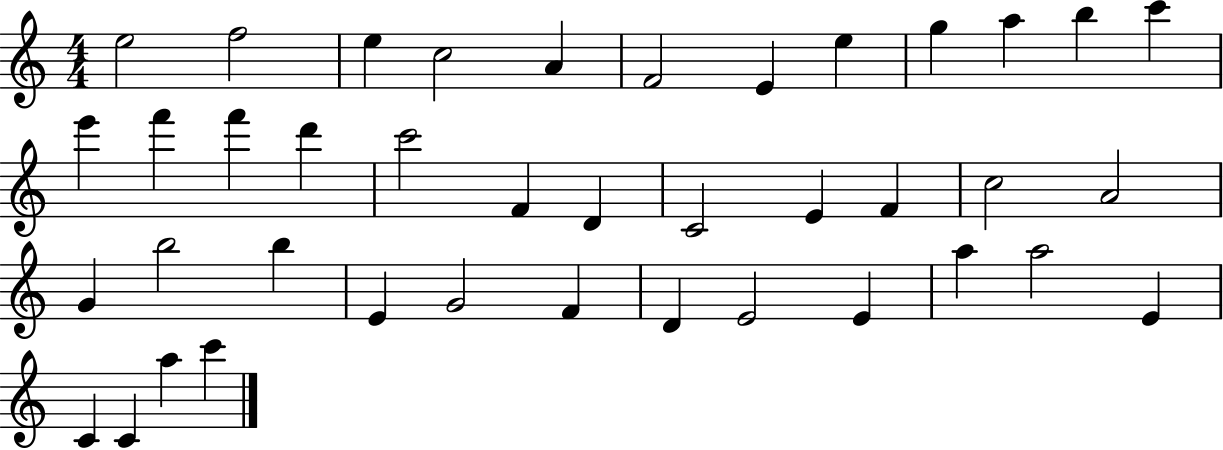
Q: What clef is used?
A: treble